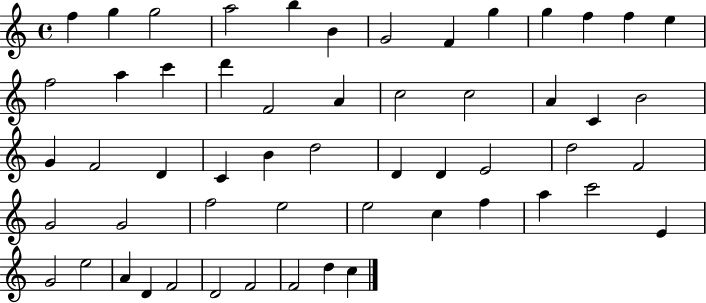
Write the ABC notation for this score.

X:1
T:
M:C
L:1/8
K:C
f2 g2 g4 | a4 b2 B2 | G4 F2 g2 | g2 f2 f2 e2 |
f4 a2 c'2 | d'2 F4 A2 | c4 c4 | A2 C2 B4 |
G2 F4 D2 | C2 B2 d4 | D2 D2 E4 | d4 F4 |
G4 G4 | f4 e4 | e4 c2 f2 | a2 c'4 E2 |
G4 e4 | A2 D2 F4 | D4 F4 | F4 d2 c2 |]